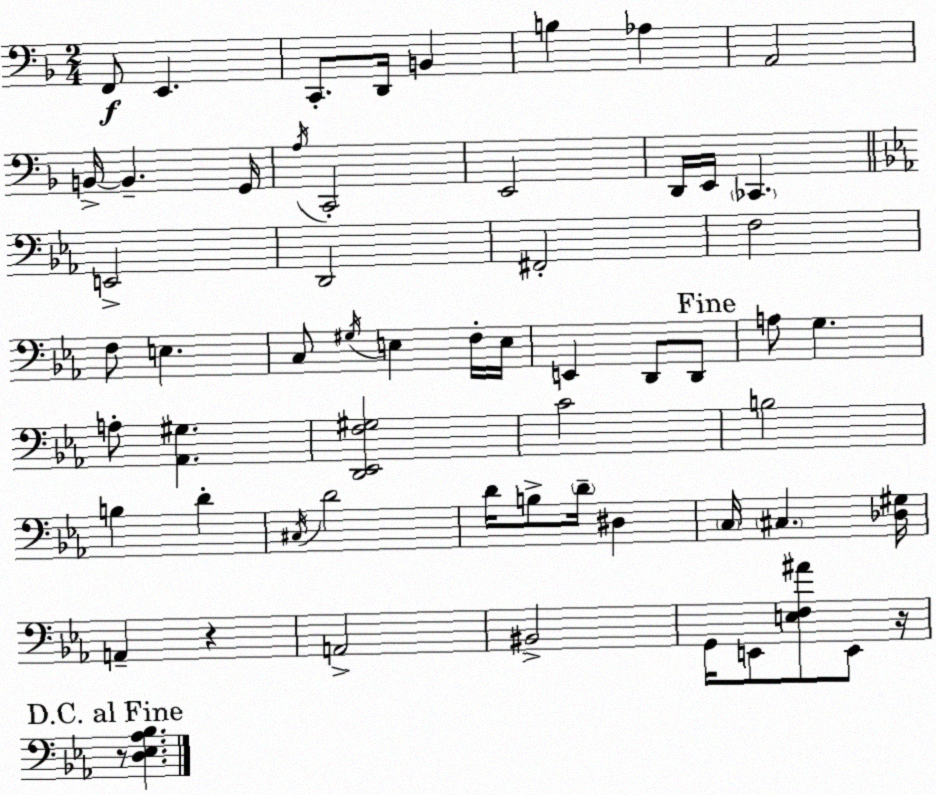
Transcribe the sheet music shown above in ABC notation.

X:1
T:
M:2/4
L:1/8
K:F clef=bass
!f!F,, E,,3 | .C,,3/2 D,,/2 =B,,2 | =B,2 _A,2 | A,,4 |
!accent!=B,,/2- !tenuto!=B,,3 G,,/2 | {/A,/2} .C,,4 | E,,4 | D,,/2 E,,/2 _C,,3 ||
K:Eb clef=bass
!accent!=E,,4 | D,,4 | .^F,,4 | F,4 |
F, =E,3 | C, {/^G,/2} =E,2 .F,/2 =E,/2 | =E,,2 D,, D,, "^Fine"| =A, G,3 |
.=A, [_A,,^G,]3 | [D,,E,,F,^G,]4 | C4 | =B,4 |
=B,2 .D2 | {/^C,/2} D4 | D/2 !accent!=B, !tenuto!D/2 ^D,2 | C,/2 ^C,3 [_D,^G,]/2 |
!tenuto!=A,,2 z2 | !accent!=A,,4 | !accent!^B,,4 | G,,/2 =E,, [=E,F,^A] =E,, z/2 |
z [D,E,A,B,]3 "^D.C. al Fine"|]